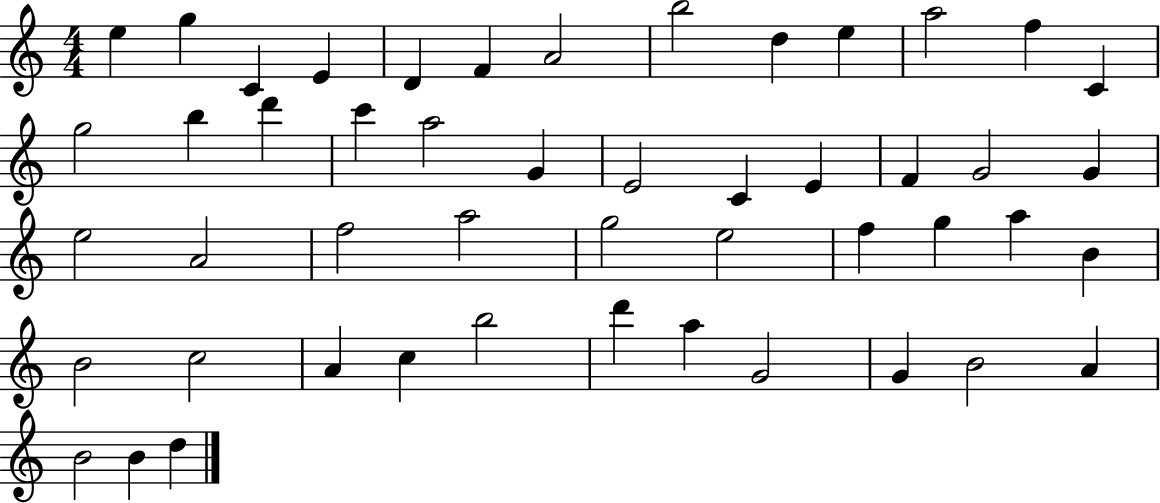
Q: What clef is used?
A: treble